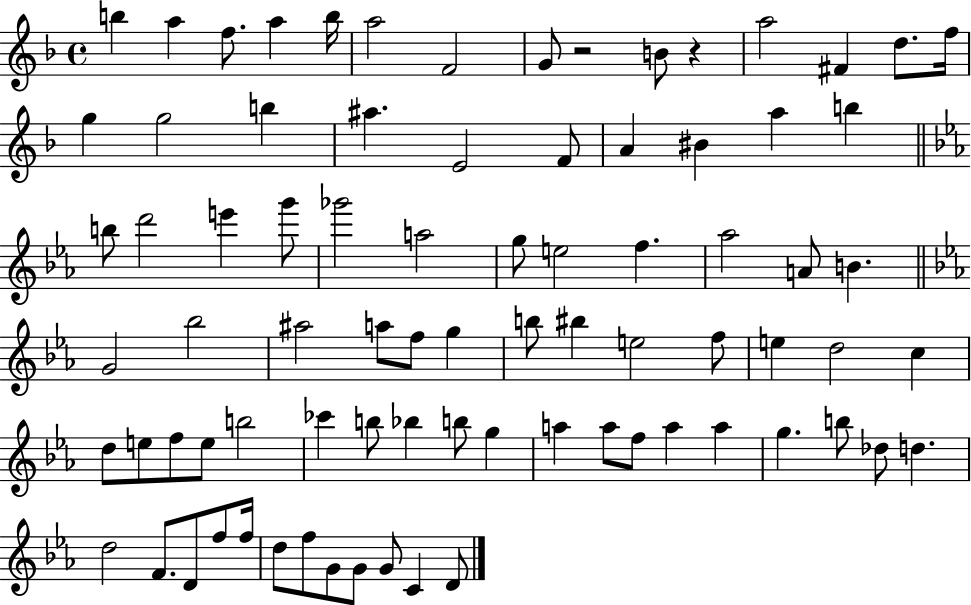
X:1
T:
M:C
L:1/8
K:F
=b2 a2 f3/2 a2 =b/2 | a4 F4 | G z4 =B z2 | a4 ^F2 d3/2 =f/2 |
g2 g4 =b2 | ^a3 E4 F | A2 ^B2 a2 =b2 ||
K:Eb
=b d'4 =e'2 g' | _g'4 =a4 | g =e4 f3 | a4 =A =B3 ||
K:Eb
G4 b4 | ^a4 =a f g2 | =b ^b2 =e4 f | =e2 d4 c2 |
d =e f =e =b4 | _c'2 =b _b2 =b g2 | =a2 =a f =a2 =a2 | g3 =b _d =d3 |
d4 F3/2 D f f/2 | d f G G G C2 D |]